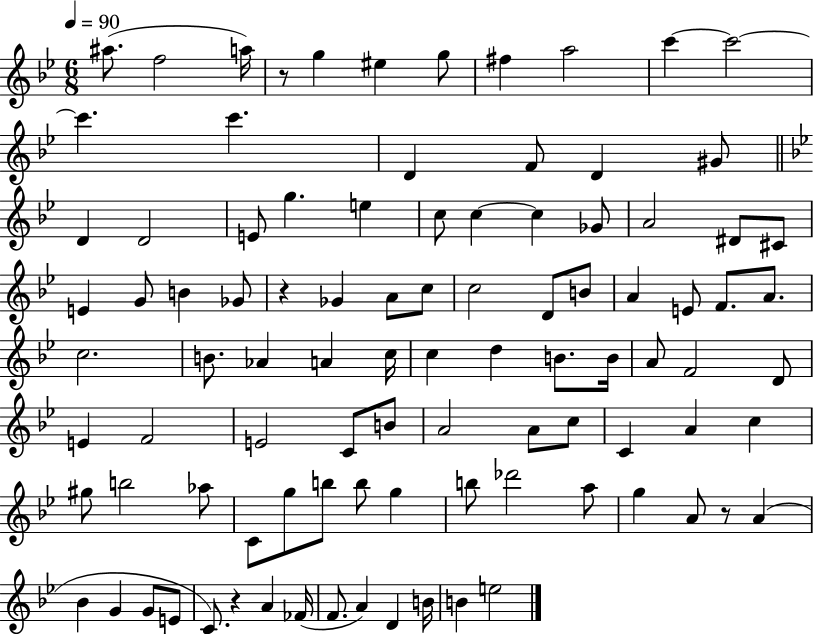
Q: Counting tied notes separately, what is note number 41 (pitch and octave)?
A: F4